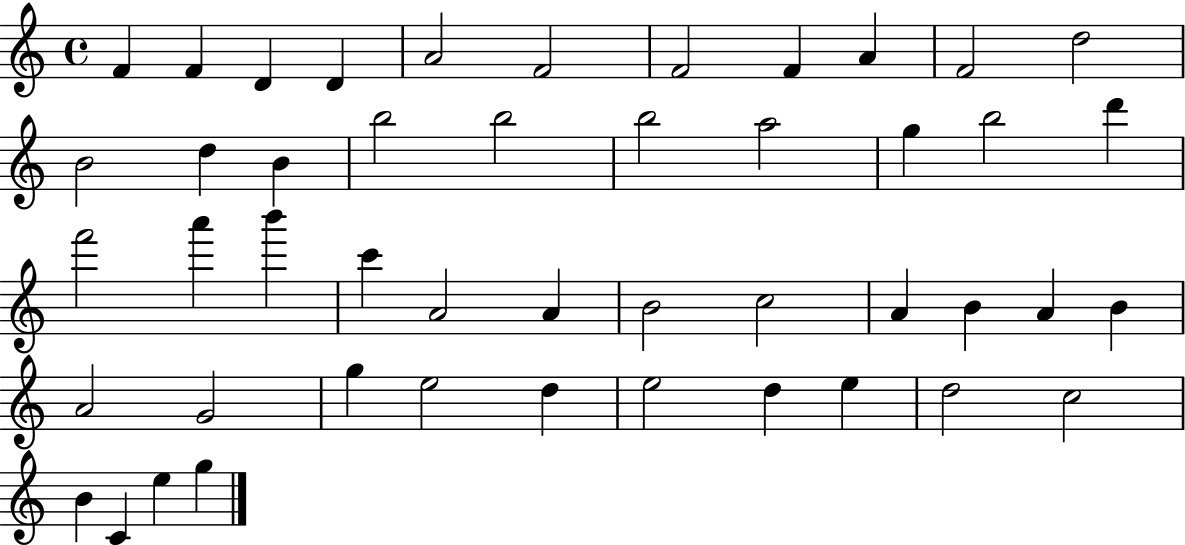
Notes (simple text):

F4/q F4/q D4/q D4/q A4/h F4/h F4/h F4/q A4/q F4/h D5/h B4/h D5/q B4/q B5/h B5/h B5/h A5/h G5/q B5/h D6/q F6/h A6/q B6/q C6/q A4/h A4/q B4/h C5/h A4/q B4/q A4/q B4/q A4/h G4/h G5/q E5/h D5/q E5/h D5/q E5/q D5/h C5/h B4/q C4/q E5/q G5/q